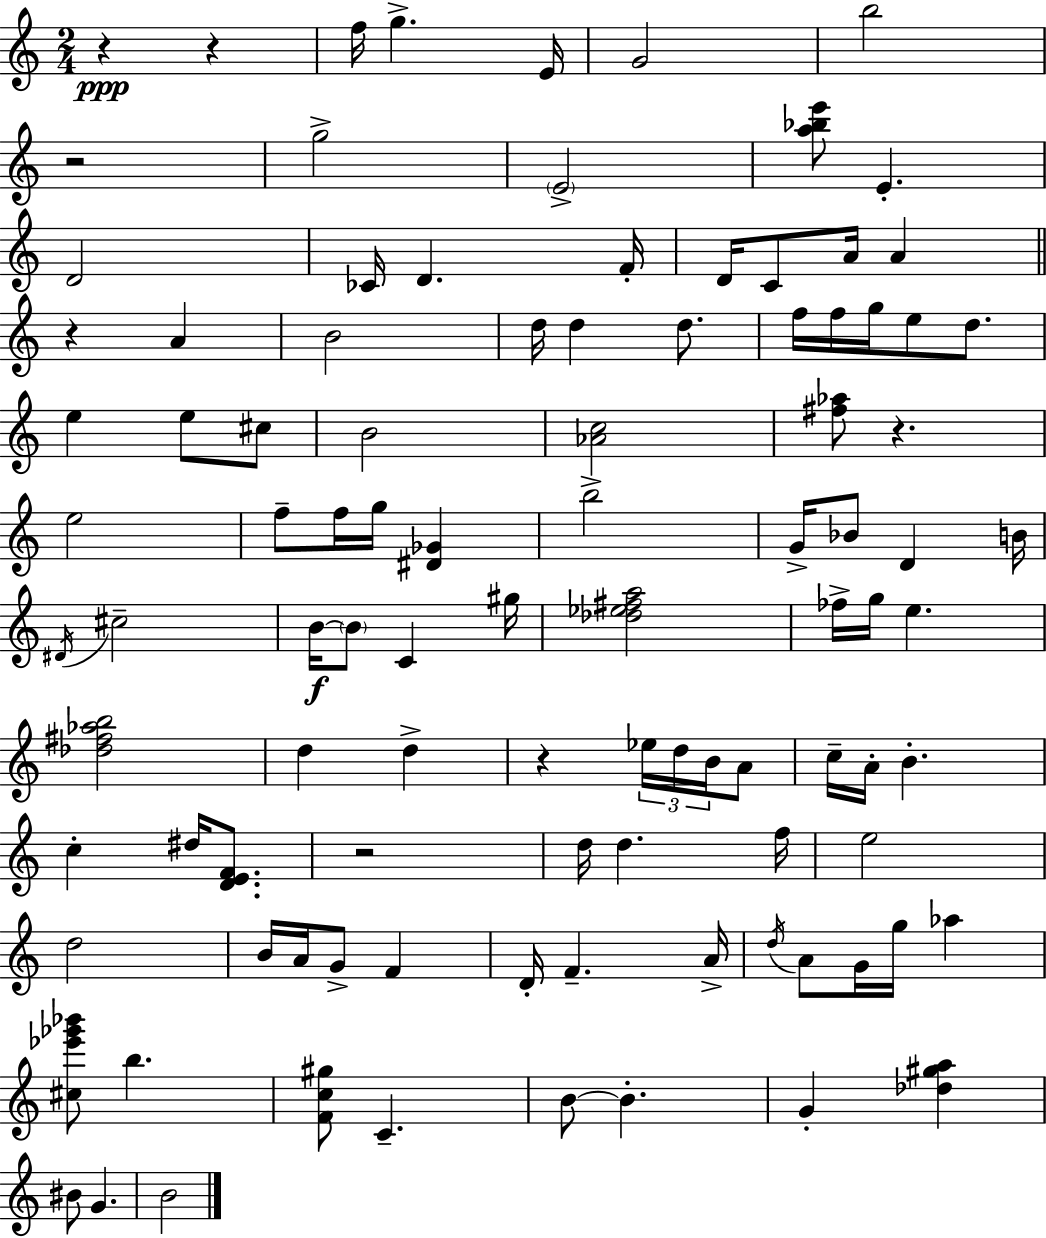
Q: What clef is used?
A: treble